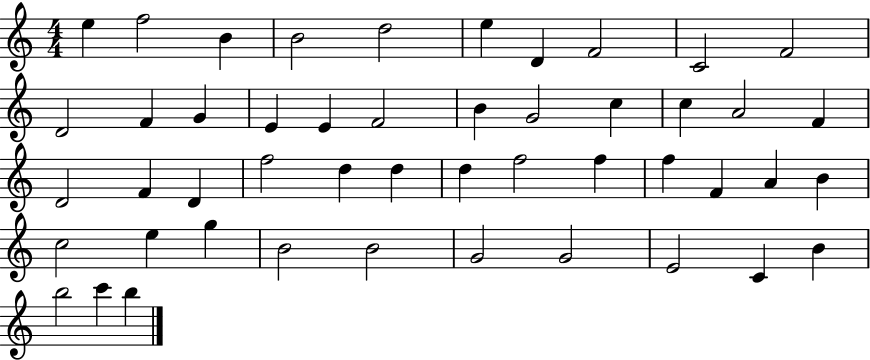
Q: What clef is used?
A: treble